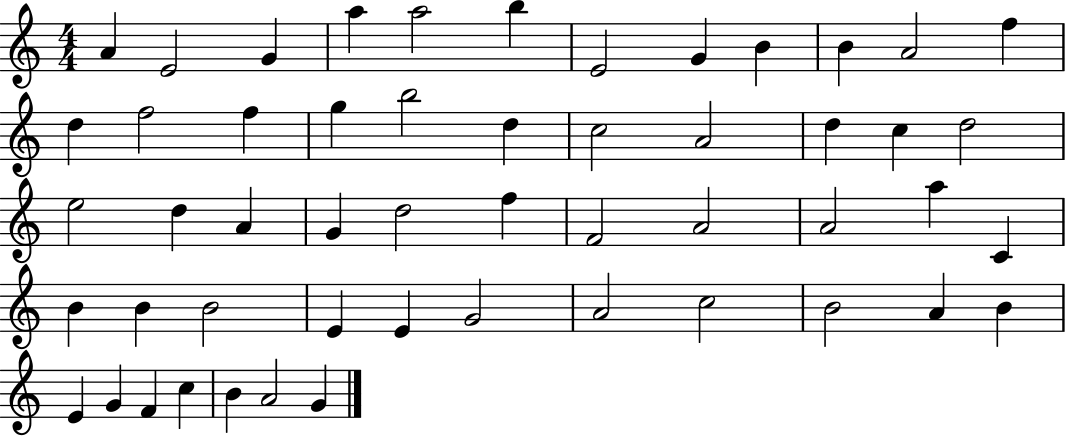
A4/q E4/h G4/q A5/q A5/h B5/q E4/h G4/q B4/q B4/q A4/h F5/q D5/q F5/h F5/q G5/q B5/h D5/q C5/h A4/h D5/q C5/q D5/h E5/h D5/q A4/q G4/q D5/h F5/q F4/h A4/h A4/h A5/q C4/q B4/q B4/q B4/h E4/q E4/q G4/h A4/h C5/h B4/h A4/q B4/q E4/q G4/q F4/q C5/q B4/q A4/h G4/q